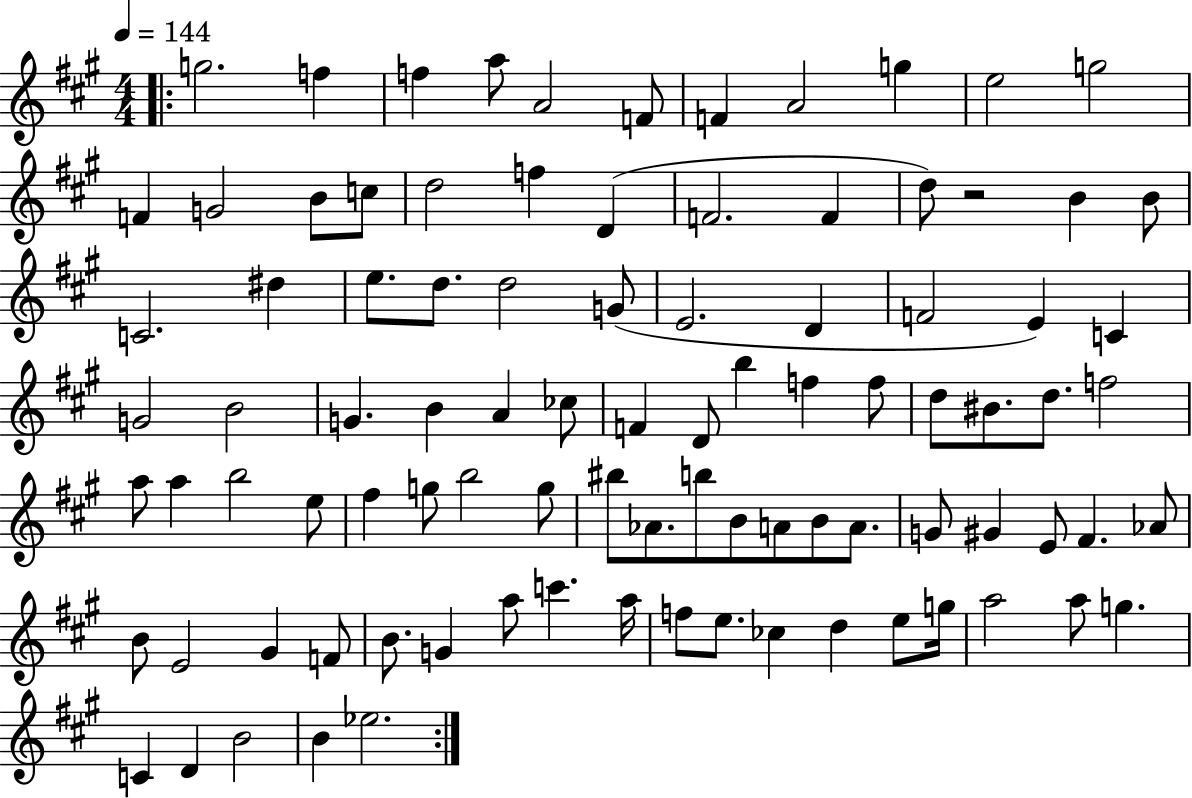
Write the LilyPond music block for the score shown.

{
  \clef treble
  \numericTimeSignature
  \time 4/4
  \key a \major
  \tempo 4 = 144
  \repeat volta 2 { \bar ".|:" g''2. f''4 | f''4 a''8 a'2 f'8 | f'4 a'2 g''4 | e''2 g''2 | \break f'4 g'2 b'8 c''8 | d''2 f''4 d'4( | f'2. f'4 | d''8) r2 b'4 b'8 | \break c'2. dis''4 | e''8. d''8. d''2 g'8( | e'2. d'4 | f'2 e'4) c'4 | \break g'2 b'2 | g'4. b'4 a'4 ces''8 | f'4 d'8 b''4 f''4 f''8 | d''8 bis'8. d''8. f''2 | \break a''8 a''4 b''2 e''8 | fis''4 g''8 b''2 g''8 | bis''8 aes'8. b''8 b'8 a'8 b'8 a'8. | g'8 gis'4 e'8 fis'4. aes'8 | \break b'8 e'2 gis'4 f'8 | b'8. g'4 a''8 c'''4. a''16 | f''8 e''8. ces''4 d''4 e''8 g''16 | a''2 a''8 g''4. | \break c'4 d'4 b'2 | b'4 ees''2. | }
}